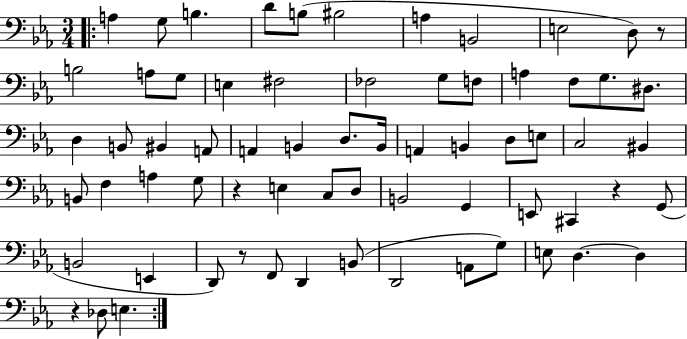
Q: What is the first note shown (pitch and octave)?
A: A3